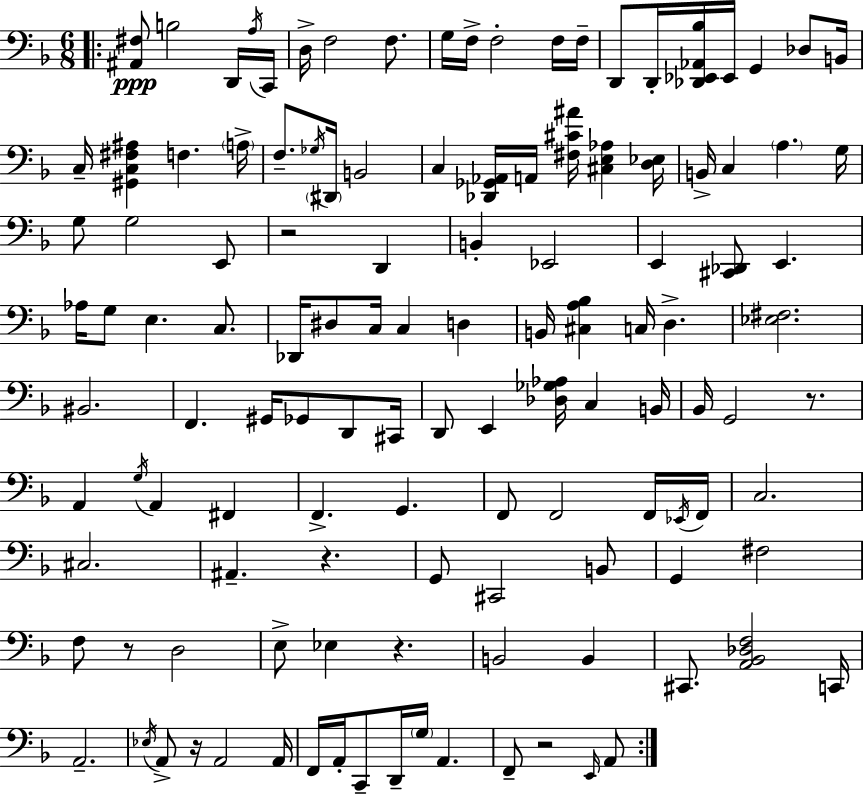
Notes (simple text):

[A#2,F#3]/e B3/h D2/s {A3/s} C2/s D3/s F3/h F3/e. G3/s F3/s F3/h F3/s F3/s D2/e D2/s [Db2,Eb2,Ab2,Bb3]/s Eb2/s G2/q Db3/e B2/s C3/s [G#2,C3,F#3,A#3]/q F3/q. A3/s F3/e. {Gb3/s} D#2/s B2/h C3/q [Db2,Gb2,Ab2]/s A2/s [F#3,C#4,A#4]/s [C#3,E3,Ab3]/q [D3,Eb3]/s B2/s C3/q A3/q. G3/s G3/e G3/h E2/e R/h D2/q B2/q Eb2/h E2/q [C#2,Db2]/e E2/q. Ab3/s G3/e E3/q. C3/e. Db2/s D#3/e C3/s C3/q D3/q B2/s [C#3,A3,Bb3]/q C3/s D3/q. [Eb3,F#3]/h. B#2/h. F2/q. G#2/s Gb2/e D2/e C#2/s D2/e E2/q [Db3,Gb3,Ab3]/s C3/q B2/s Bb2/s G2/h R/e. A2/q {G3/s} A2/q F#2/q F2/q. G2/q. F2/e F2/h F2/s {Eb2/s} F2/s C3/h. C#3/h. A#2/q. R/q. G2/e C#2/h B2/e G2/q F#3/h F3/e R/e D3/h E3/e Eb3/q R/q. B2/h B2/q C#2/e. [A2,Bb2,Db3,F3]/h C2/s A2/h. {Eb3/s} A2/e R/s A2/h A2/s F2/s A2/s C2/e D2/s G3/s A2/q. F2/e R/h {E2/s} A2/e